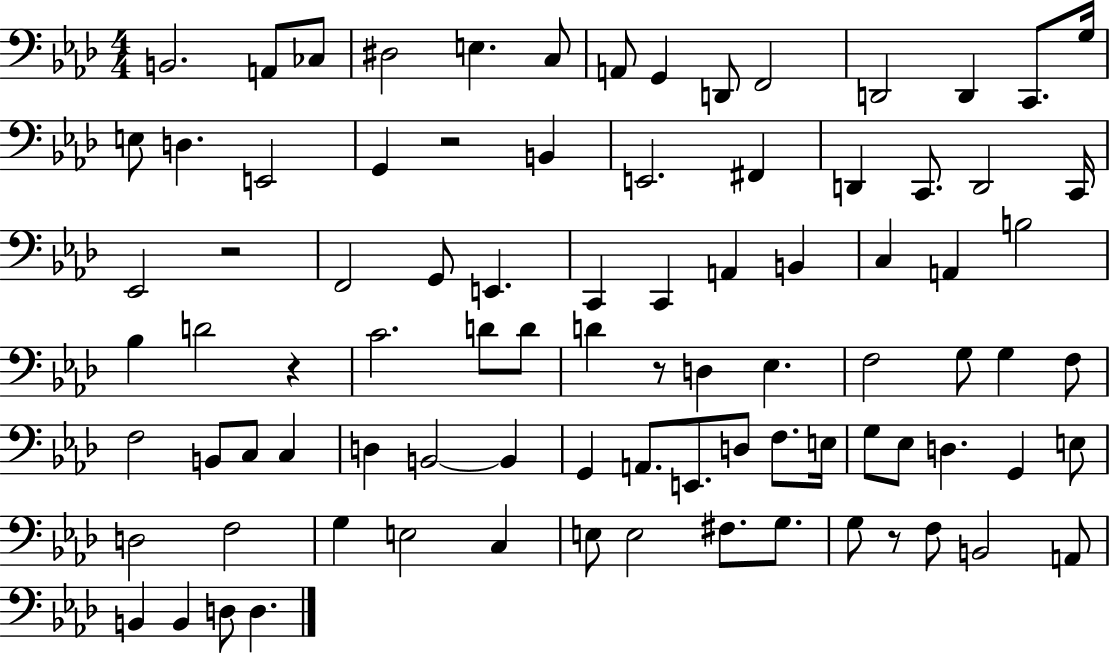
X:1
T:
M:4/4
L:1/8
K:Ab clef=bass
=B,,6 =A,, _C, | ^D,4 =E,3 C, | =A,, G,,2 =D,, F,,4 | =D,,4 =D,,2 C,,3/2 G,/2 |
=E, =D,3 =E,,4 | G,,2 z4 =B,,2 | =E,,6 ^F,,2 | =D,,2 C,,3/2 =D,,4 C,,/2 |
E,,4 z4 | F,,4 G,, =E,,3 | C,,2 C,,2 =A,,2 =B,,2 | C,2 =A,,2 =B,4 |
B,2 =D4 z2 | C6 =D =D | =D2 z =D,2 E,3 | F,4 G, G,2 F, |
F,4 =B,, C, C,2 | =D,2 =B,,4- =B,,2 | G,,2 =A,,3/2 =E,,3/2 =D, F,3/2 =E,/2 | G, E, =D,3 G,,2 =E, |
=D,4 F,4 | G,2 =E,4 C,2 | =E, =E,4 ^F,3/2 G,3/2 | G, z F, =B,,4 =A,, |
=B,,2 =B,,2 =D, =D,3 |]